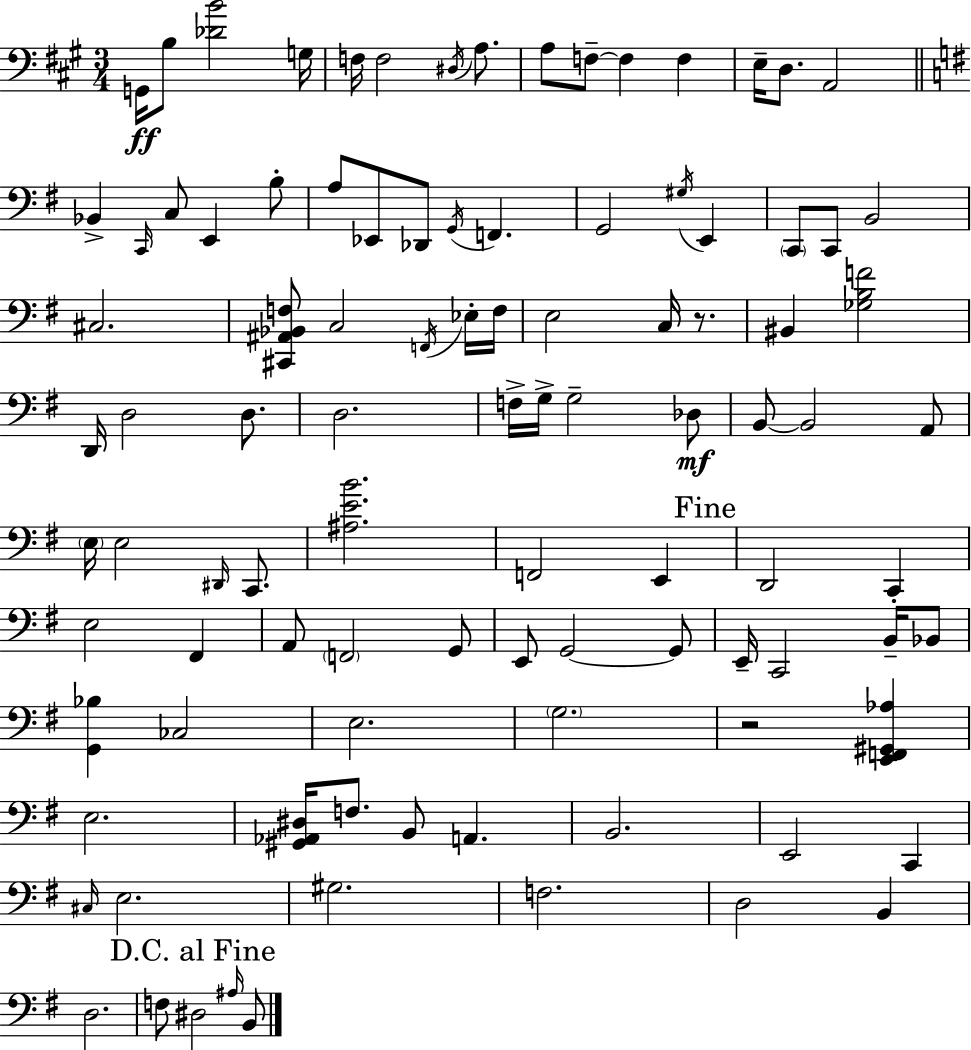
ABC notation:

X:1
T:
M:3/4
L:1/8
K:A clef=bass
!ff!=G,,/2 B, [_DB]4 =G,/2 | =F,/2 =F,4 {/^D,/2} A,3/2 | A, !tenuto!=F,- =F,2 =F,2 | !tenuto!E,/2 D,3/2 A,,4 ||
K:G clef=bass
!accent!_B,,2 {C,,/2} C, E,,2 .=B, | A, _E,, _D,, {/G,,/2} =F,,3 | G,,4 {/^G,/2} E,,2 | C,, C,, B,,4 |
^C,6 | [^C,,^A,,_B,,=F,] =C,4 {/=F,,/2} ._E,/2 =F,/2 | E,4 C,/2 z3/2 | ^B,,2 [_G,=B,=F]4 |
D,,/2 D,4 D,3/2 | D,6 | !accent!=F,/2 !accent!G,/2 !tenuto!G,4 !mf!_D, | B,,- B,,4 A,, |
E,/2 E,4 {^D,,/2} C,,3/2 | [^A,EB]6 | =F,,4 E,,2 "^Fine"| D,,4 .C,,2 |
E,4 F,,2 | A,, =F,,4 G,, | E,, G,,4- G,, | !tenuto!E,,/2 C,,4 !tenuto!B,,/2 _B,, |
[G,,_B,]2 _C,4 | E,6 | G,6 | z4 [E,,=F,,^G,,_A,]2 |
E,6 | [^G,,_A,,^D,]/2 =F,3/2 B,, =A,,3 | B,,6 | E,,4 C,,2 |
{^C,/2} E,6 | ^G,6 | =F,6 | D,4 B,,2 |
D,6 | =F, ^D,4 {^A,/2} B,, "^D.C. al Fine"|]